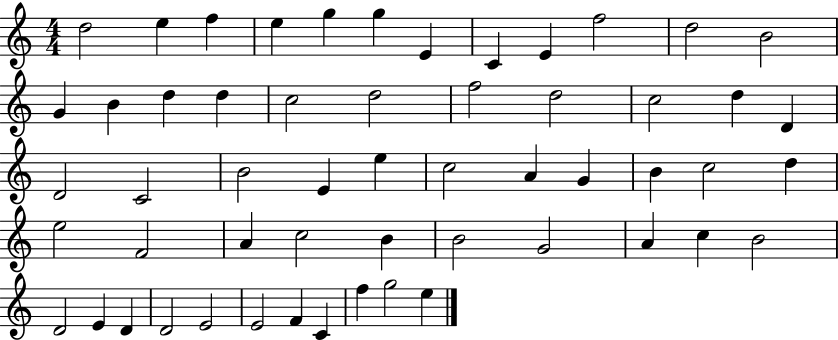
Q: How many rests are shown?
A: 0